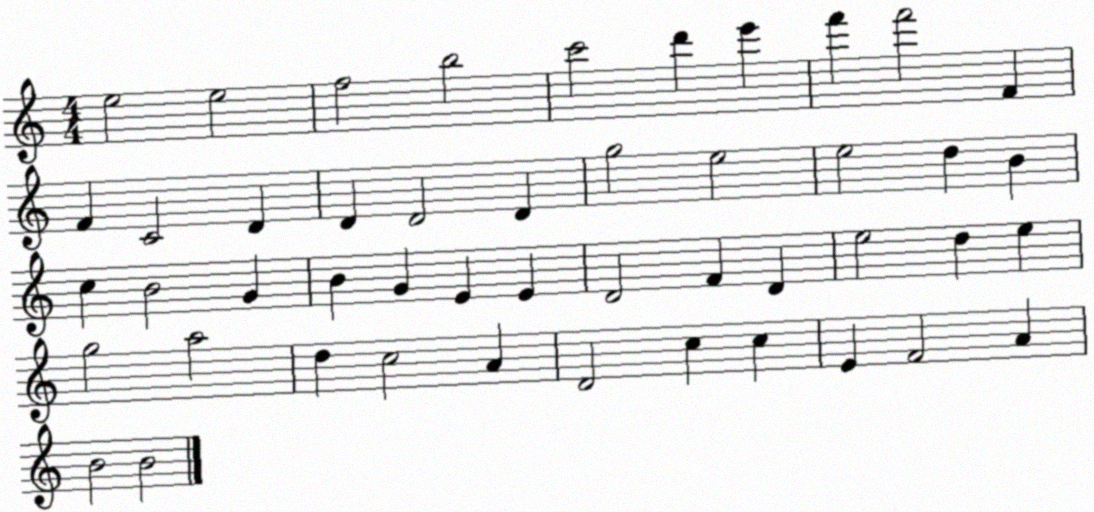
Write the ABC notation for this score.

X:1
T:
M:4/4
L:1/8
K:C
e4 e4 | f4 b4 | c'4 d'2 e'2 | f'2 f'4 F2 |
F2 C4 D2 | D2 D4 D2 | g4 e4 | e4 d2 B2 |
c2 B4 G2 | B2 G2 E2 E2 | D4 F2 D2 | e4 d2 e2 |
g4 a4 | d2 c4 A2 | D4 c2 c2 | E2 F4 A2 |
B4 B4 |]